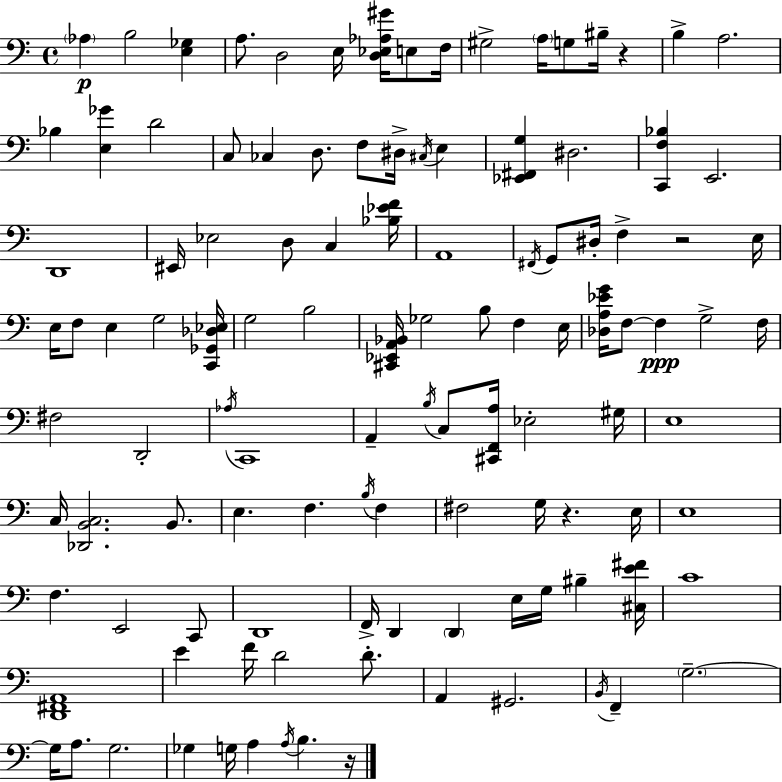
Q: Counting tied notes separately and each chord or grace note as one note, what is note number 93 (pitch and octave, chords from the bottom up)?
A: [D2,F#2,A2]